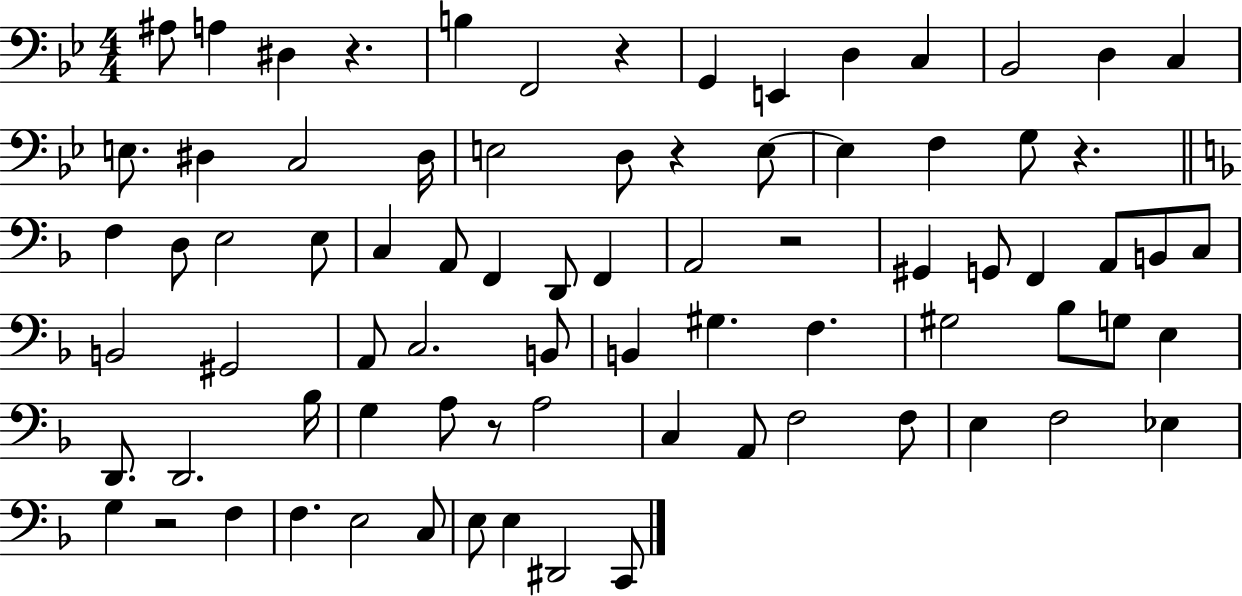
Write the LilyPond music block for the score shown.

{
  \clef bass
  \numericTimeSignature
  \time 4/4
  \key bes \major
  ais8 a4 dis4 r4. | b4 f,2 r4 | g,4 e,4 d4 c4 | bes,2 d4 c4 | \break e8. dis4 c2 dis16 | e2 d8 r4 e8~ | e4 f4 g8 r4. | \bar "||" \break \key d \minor f4 d8 e2 e8 | c4 a,8 f,4 d,8 f,4 | a,2 r2 | gis,4 g,8 f,4 a,8 b,8 c8 | \break b,2 gis,2 | a,8 c2. b,8 | b,4 gis4. f4. | gis2 bes8 g8 e4 | \break d,8. d,2. bes16 | g4 a8 r8 a2 | c4 a,8 f2 f8 | e4 f2 ees4 | \break g4 r2 f4 | f4. e2 c8 | e8 e4 dis,2 c,8 | \bar "|."
}